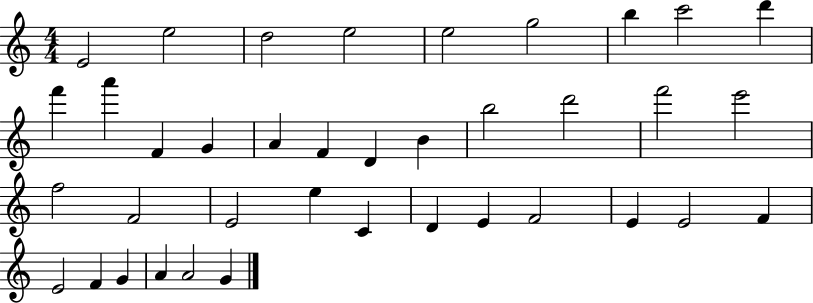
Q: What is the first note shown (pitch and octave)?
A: E4